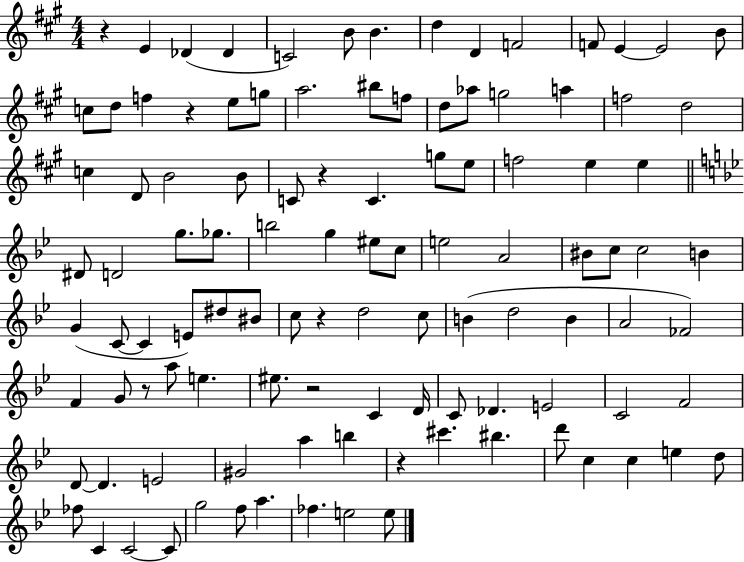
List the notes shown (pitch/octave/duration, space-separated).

R/q E4/q Db4/q Db4/q C4/h B4/e B4/q. D5/q D4/q F4/h F4/e E4/q E4/h B4/e C5/e D5/e F5/q R/q E5/e G5/e A5/h. B#5/e F5/e D5/e Ab5/e G5/h A5/q F5/h D5/h C5/q D4/e B4/h B4/e C4/e R/q C4/q. G5/e E5/e F5/h E5/q E5/q D#4/e D4/h G5/e. Gb5/e. B5/h G5/q E#5/e C5/e E5/h A4/h B#4/e C5/e C5/h B4/q G4/q C4/e C4/q E4/e D#5/e B#4/e C5/e R/q D5/h C5/e B4/q D5/h B4/q A4/h Fb4/h F4/q G4/e R/e A5/e E5/q. E#5/e. R/h C4/q D4/s C4/e Db4/q. E4/h C4/h F4/h D4/e D4/q. E4/h G#4/h A5/q B5/q R/q C#6/q. B#5/q. D6/e C5/q C5/q E5/q D5/e Fb5/e C4/q C4/h C4/e G5/h F5/e A5/q. Fb5/q. E5/h E5/e